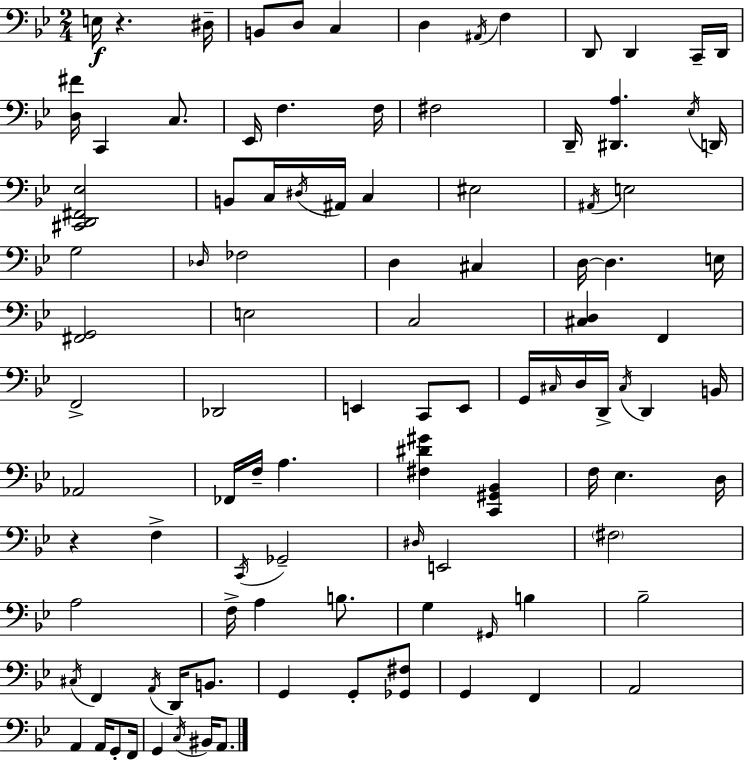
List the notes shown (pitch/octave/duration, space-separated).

E3/s R/q. D#3/s B2/e D3/e C3/q D3/q {A#2/s} F3/q D2/e D2/q C2/s D2/s [D3,F#4]/s C2/q C3/e. Eb2/s F3/q. F3/s F#3/h D2/s [D#2,A3]/q. {Eb3/s} D2/s [C#2,D2,F#2,Eb3]/h B2/e C3/s {D#3/s} A#2/s C3/q E#3/h {A#2/s} E3/h G3/h {Db3/s} Fb3/h D3/q C#3/q D3/s D3/q. E3/s [F#2,G2]/h E3/h C3/h [C#3,D3]/q F2/q F2/h Db2/h E2/q C2/e E2/e G2/s {C#3/s} D3/s D2/s {C#3/s} D2/q B2/s Ab2/h Fb2/s F3/s A3/q. [F#3,D#4,G#4]/q [C2,G#2,Bb2]/q F3/s Eb3/q. D3/s R/q F3/q {C2/s} Gb2/h {D#3/s} E2/h F#3/h A3/h F3/s A3/q B3/e. G3/q {G#2/s} B3/q Bb3/h {C#3/s} F2/q {A2/s} D2/s B2/e. G2/q G2/e [Gb2,F#3]/e G2/q F2/q A2/h A2/q A2/s G2/e F2/s G2/q {C3/s} B#2/s A2/e.